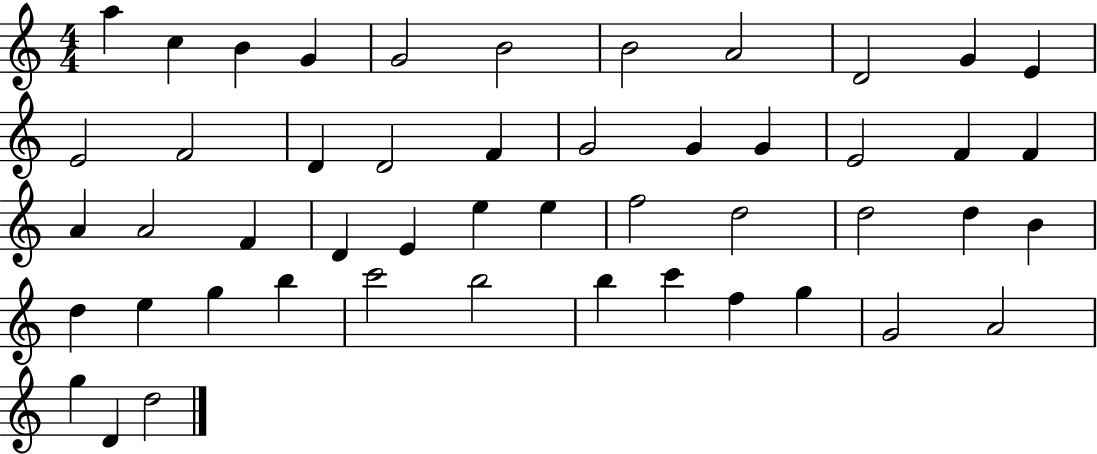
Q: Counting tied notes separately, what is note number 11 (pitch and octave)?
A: E4